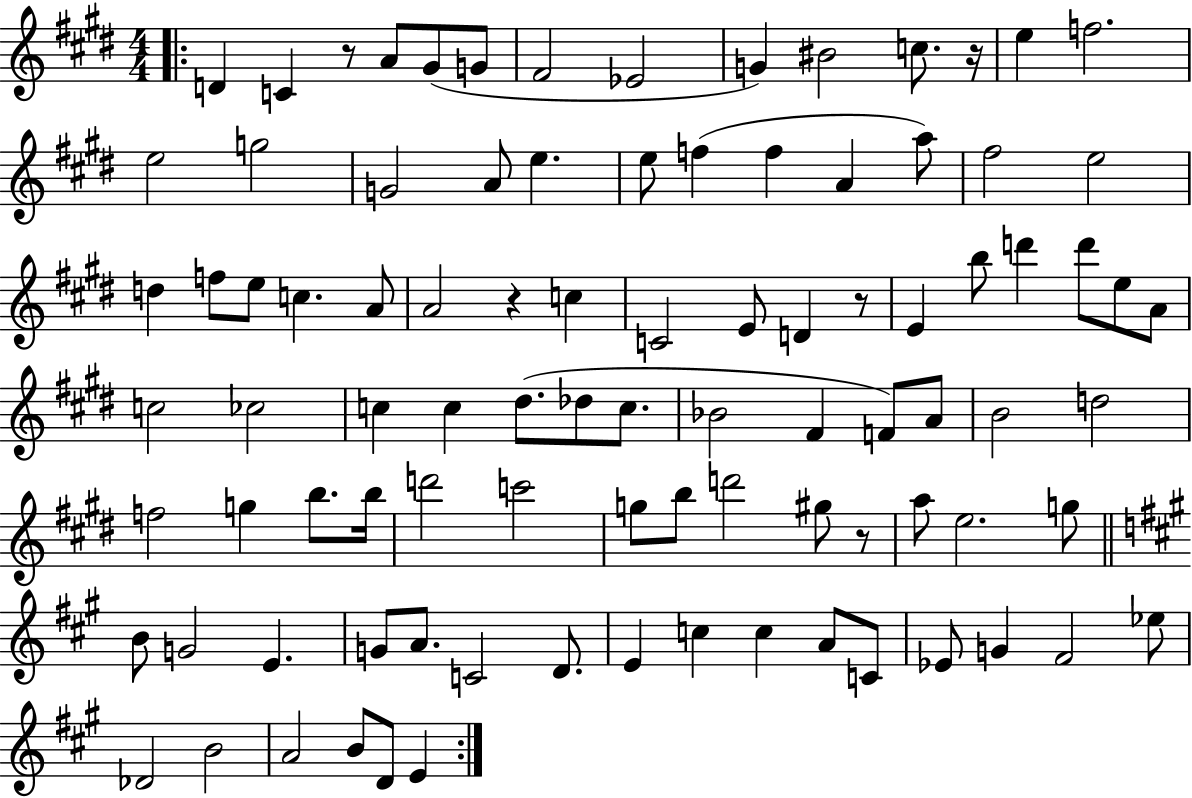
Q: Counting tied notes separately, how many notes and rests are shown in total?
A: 93